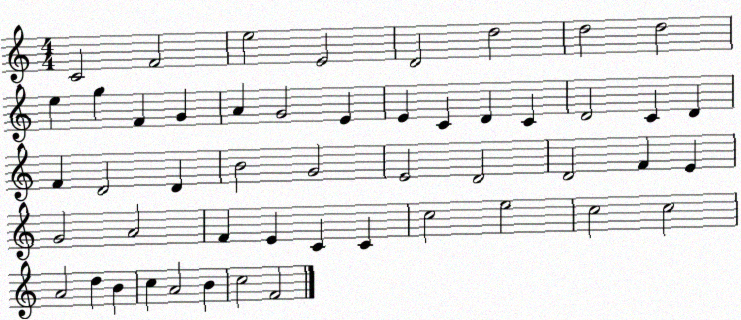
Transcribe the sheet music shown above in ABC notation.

X:1
T:
M:4/4
L:1/8
K:C
C4 F4 | e4 E4 | D4 d4 | d4 d4 |
e2 g2 F2 G2 | A2 G4 E2 | E2 C2 D2 C2 | D4 C2 D2 |
F2 D4 D2 | B4 G4 | E4 D4 | D4 F2 E2 |
G4 A4 | F2 E2 C2 C2 | c4 e4 | c4 c4 |
A4 d2 B2 | c2 A4 B2 | c4 F4 |]